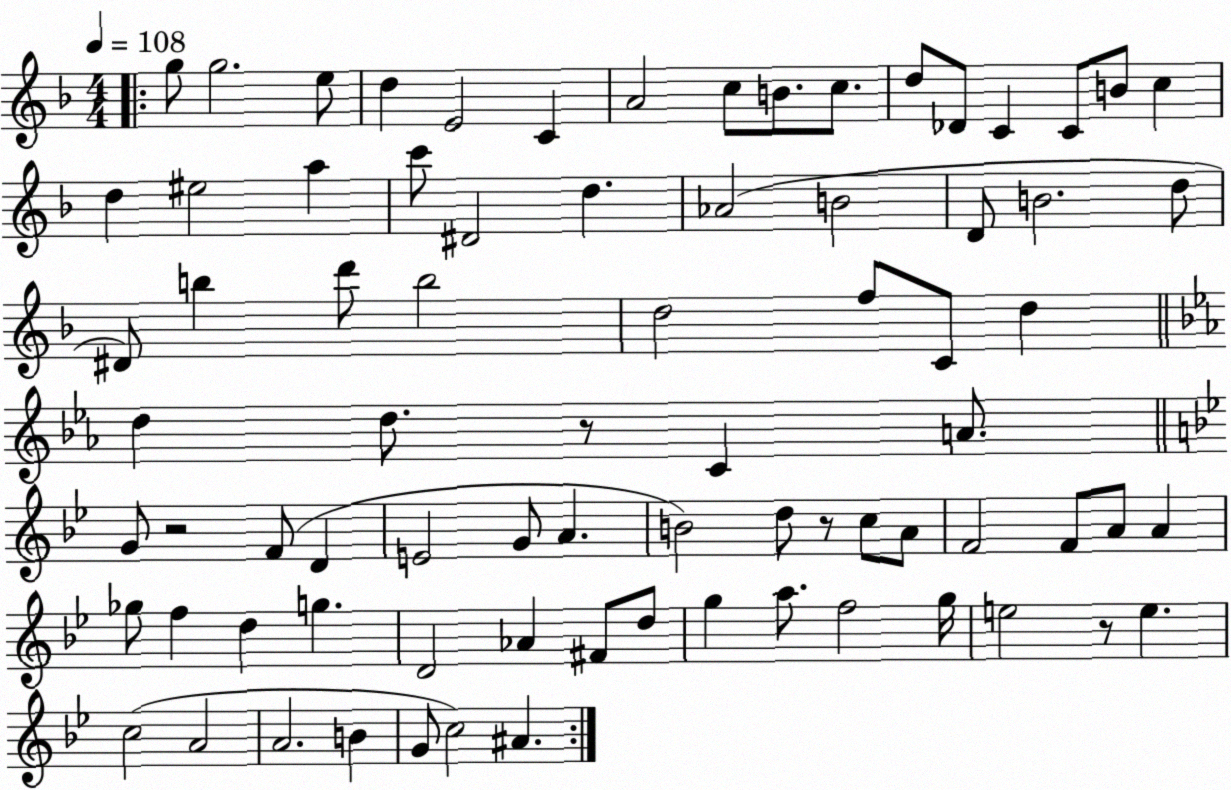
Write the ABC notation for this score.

X:1
T:
M:4/4
L:1/8
Q:1/4=108
K:F
|: g g6 e | d2 E4 C2 | A4 c =B3/2 c3/2 | d _D C2 C =B c2 |
d2 ^e4 a2 | c' ^D4 =d3 | (_A4 =B4 | D =B6 d |
^D) =b2 =d' =b4 | d4 f C d2 ||
K:Eb
d2 d3/2 z C2 =A3/2 ||
K:Gm
G z4 (F D2 | =E4 G A3 | =B4) d z c A | F4 F A A2 |
_g f2 d2 =g3 | D4 _A2 ^F d | g2 a3/2 f4 g/2 | =e4 z =e3 |
(c4 A4 | A6 =B2 | G c4) ^A3 :|